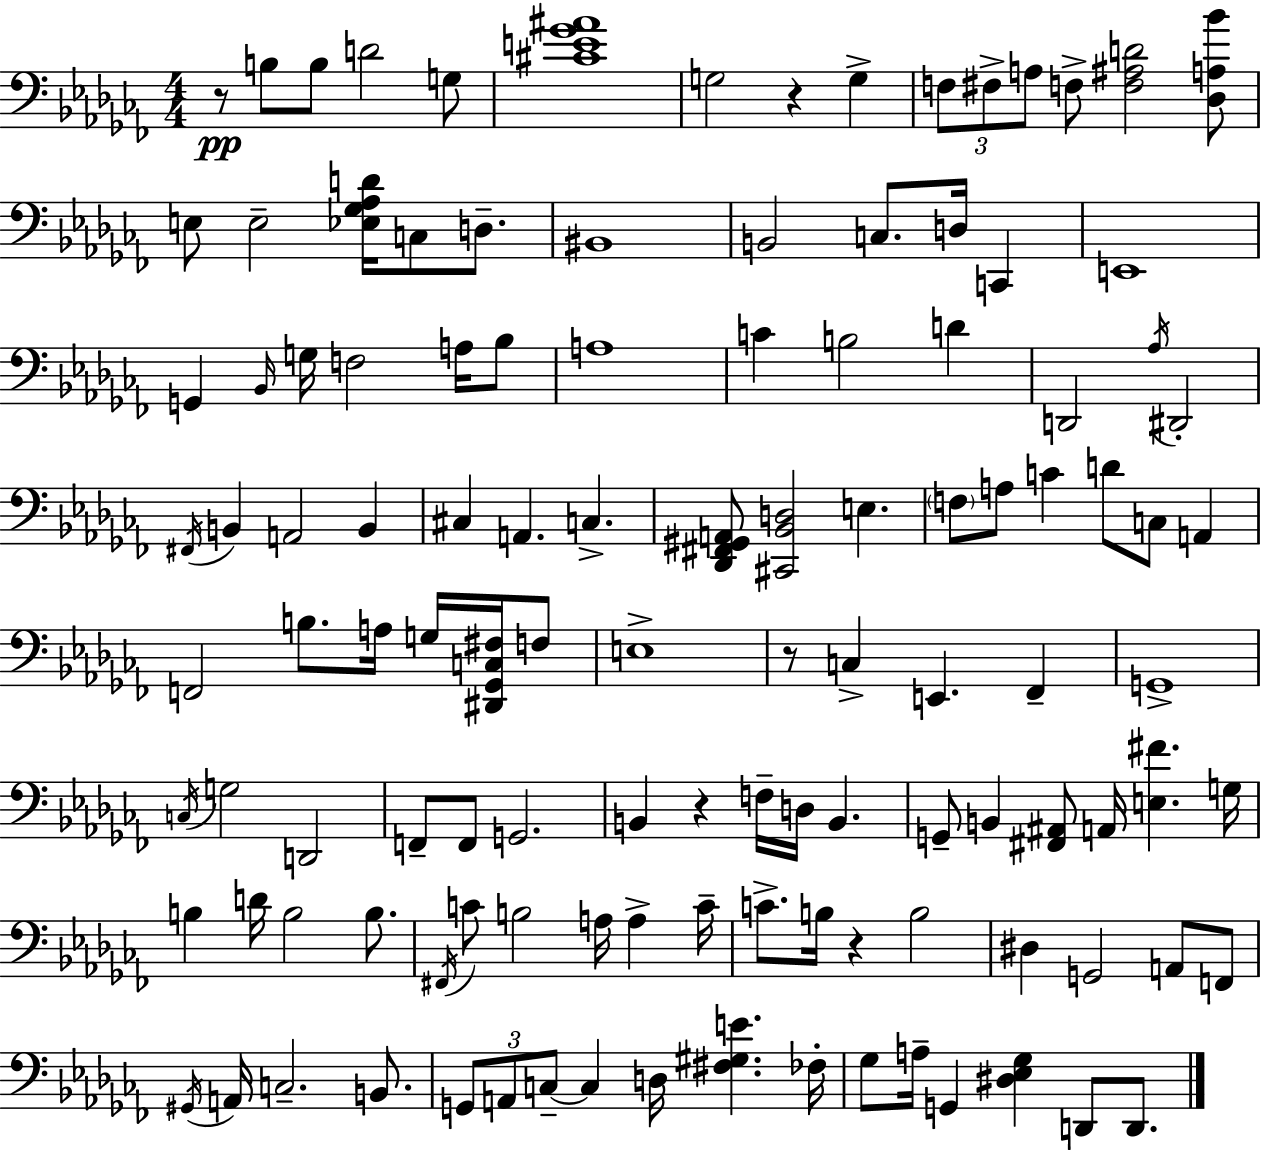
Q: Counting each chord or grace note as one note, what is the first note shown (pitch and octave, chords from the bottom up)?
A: B3